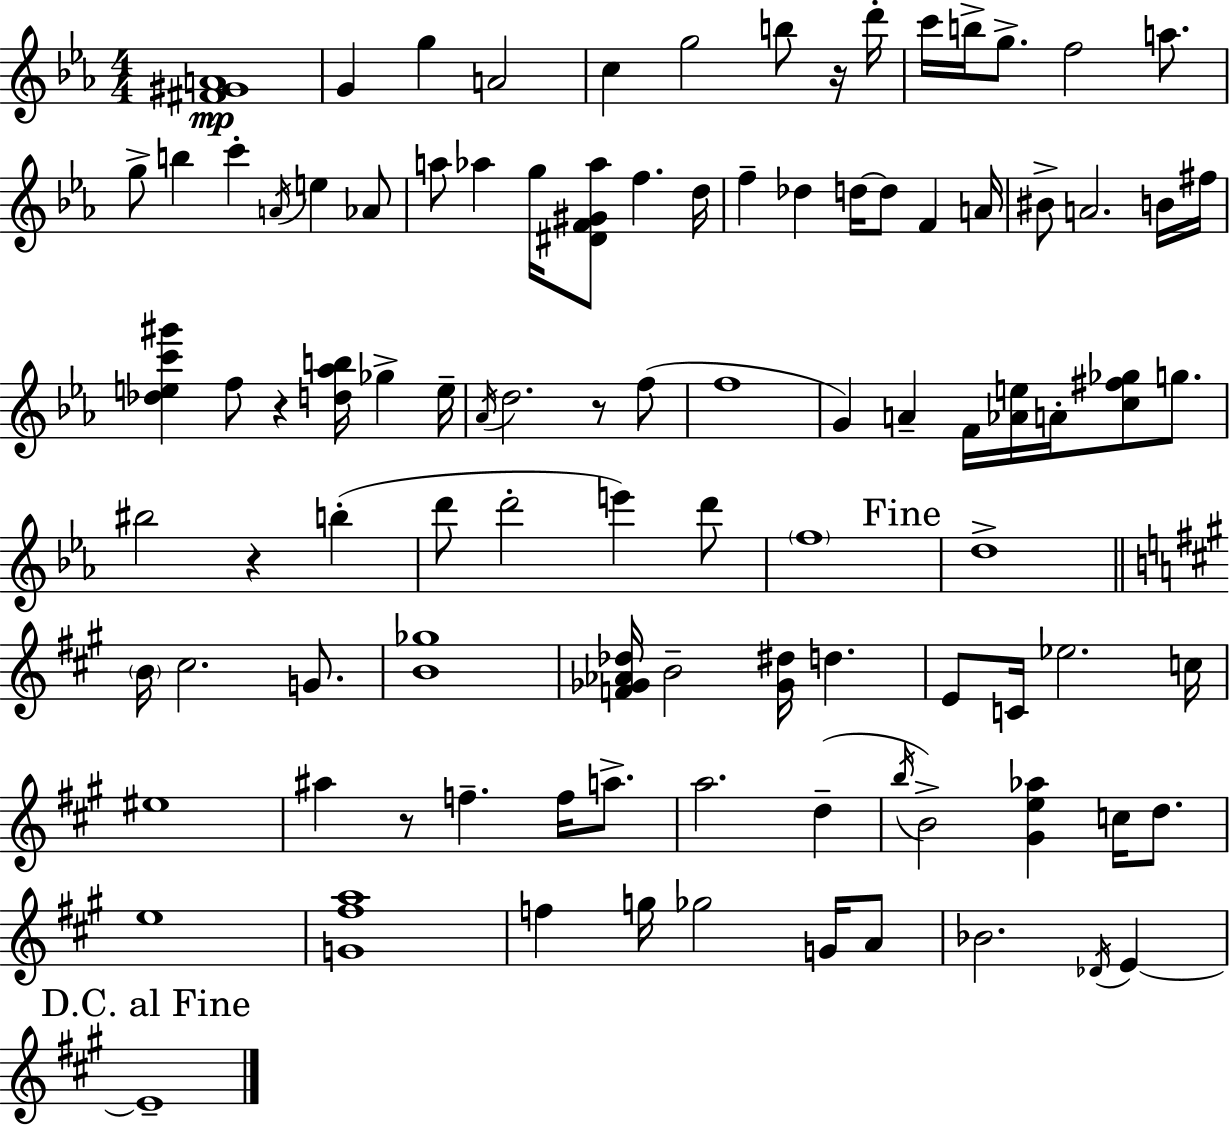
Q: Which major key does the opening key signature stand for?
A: Eb major